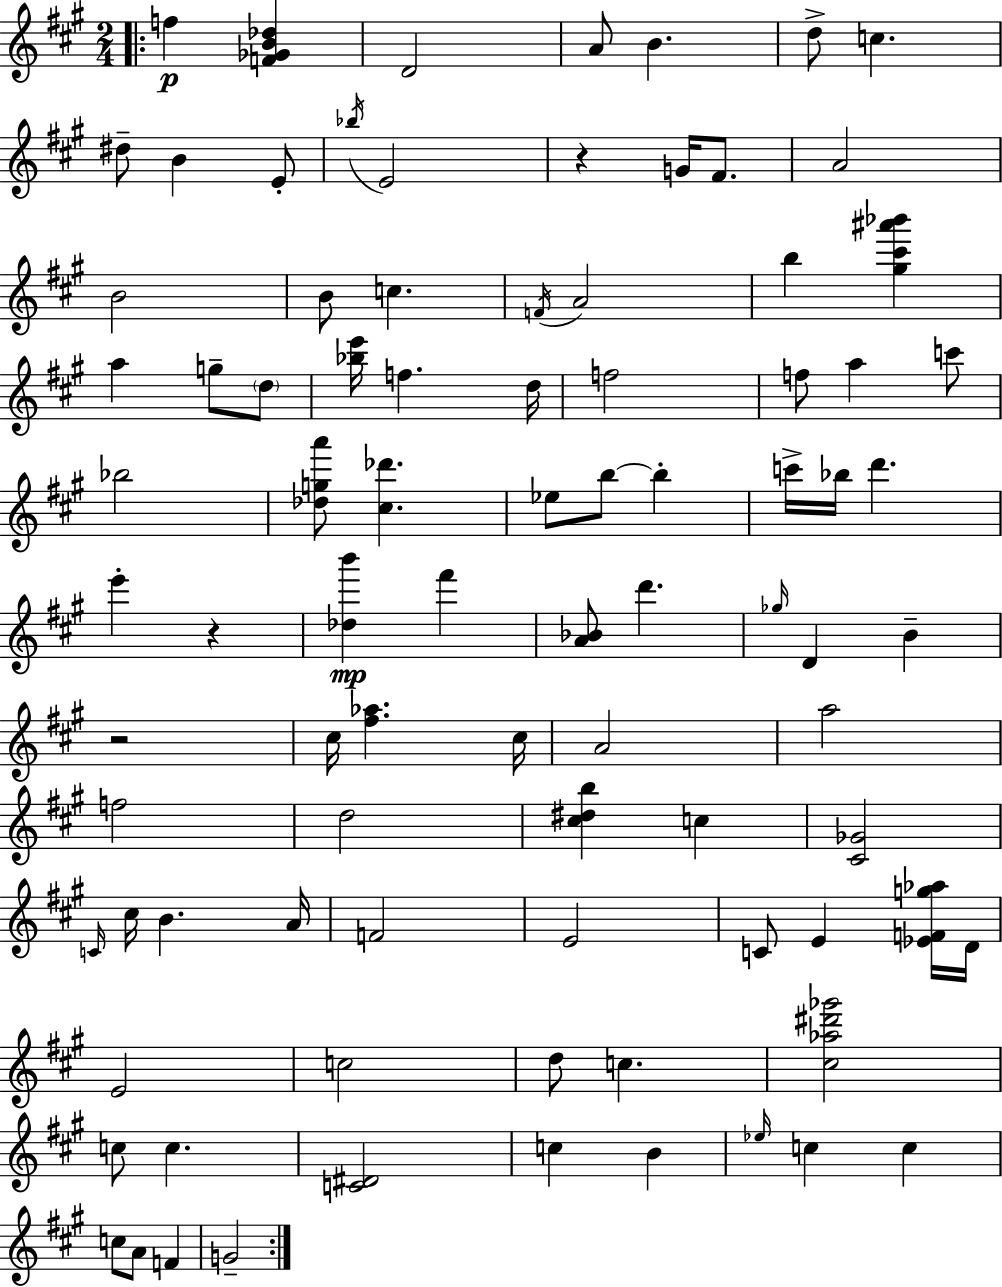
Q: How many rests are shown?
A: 3